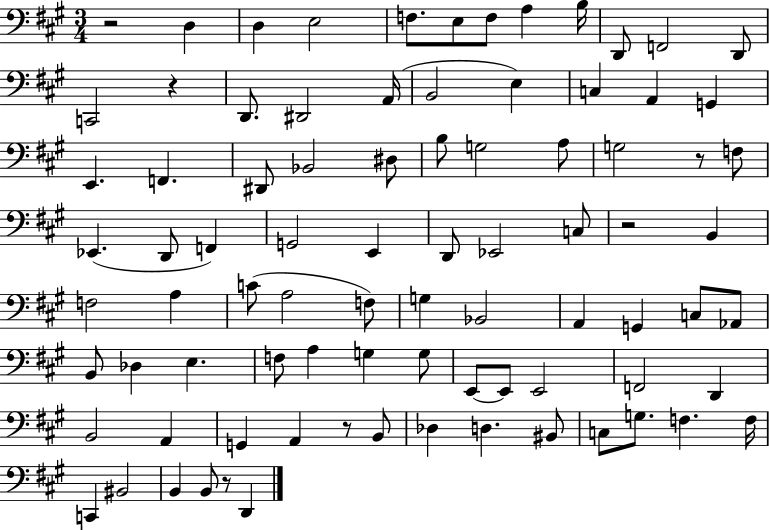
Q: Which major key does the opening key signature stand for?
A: A major